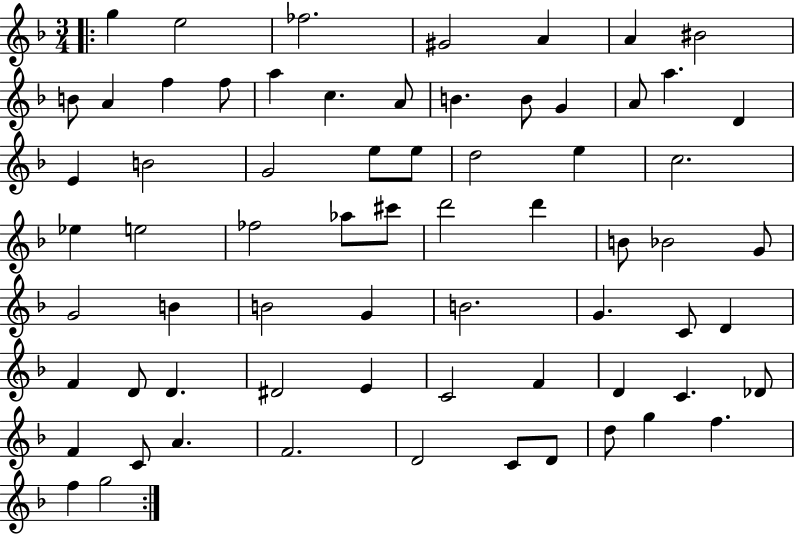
G5/q E5/h Fb5/h. G#4/h A4/q A4/q B#4/h B4/e A4/q F5/q F5/e A5/q C5/q. A4/e B4/q. B4/e G4/q A4/e A5/q. D4/q E4/q B4/h G4/h E5/e E5/e D5/h E5/q C5/h. Eb5/q E5/h Fb5/h Ab5/e C#6/e D6/h D6/q B4/e Bb4/h G4/e G4/h B4/q B4/h G4/q B4/h. G4/q. C4/e D4/q F4/q D4/e D4/q. D#4/h E4/q C4/h F4/q D4/q C4/q. Db4/e F4/q C4/e A4/q. F4/h. D4/h C4/e D4/e D5/e G5/q F5/q. F5/q G5/h